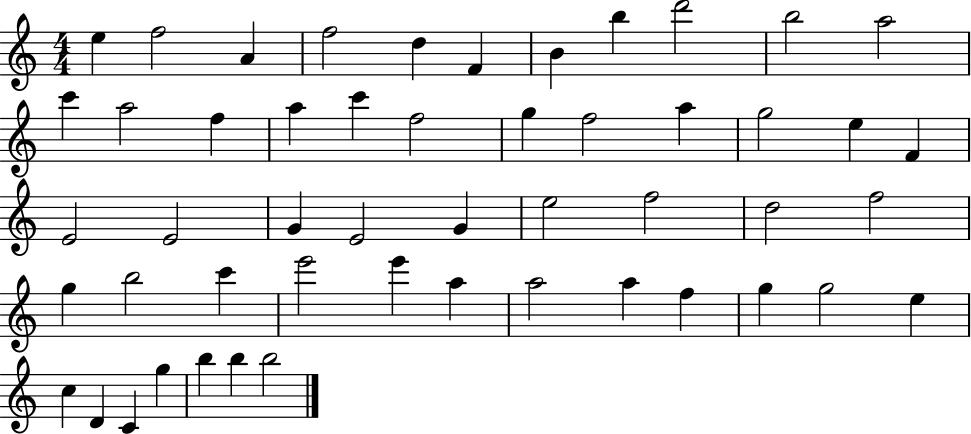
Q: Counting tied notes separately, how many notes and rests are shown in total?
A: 51